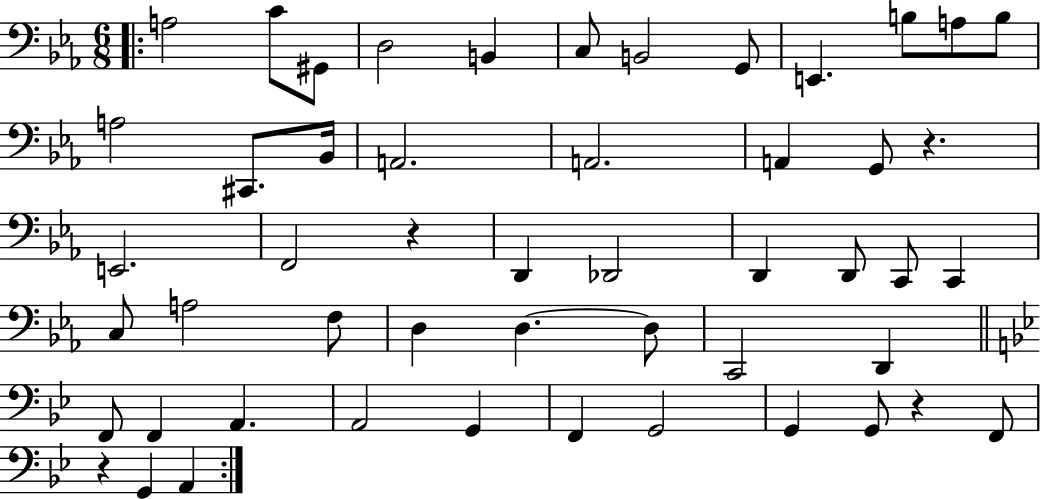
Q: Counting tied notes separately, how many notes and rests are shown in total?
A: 51